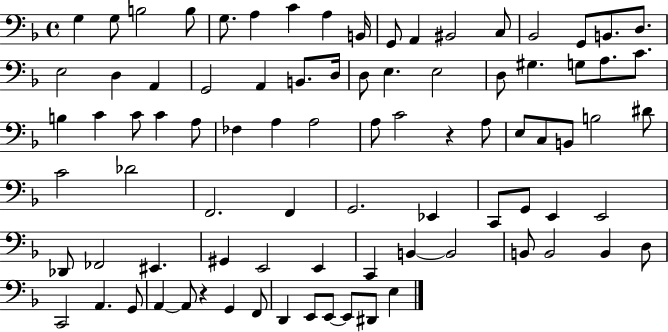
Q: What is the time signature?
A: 4/4